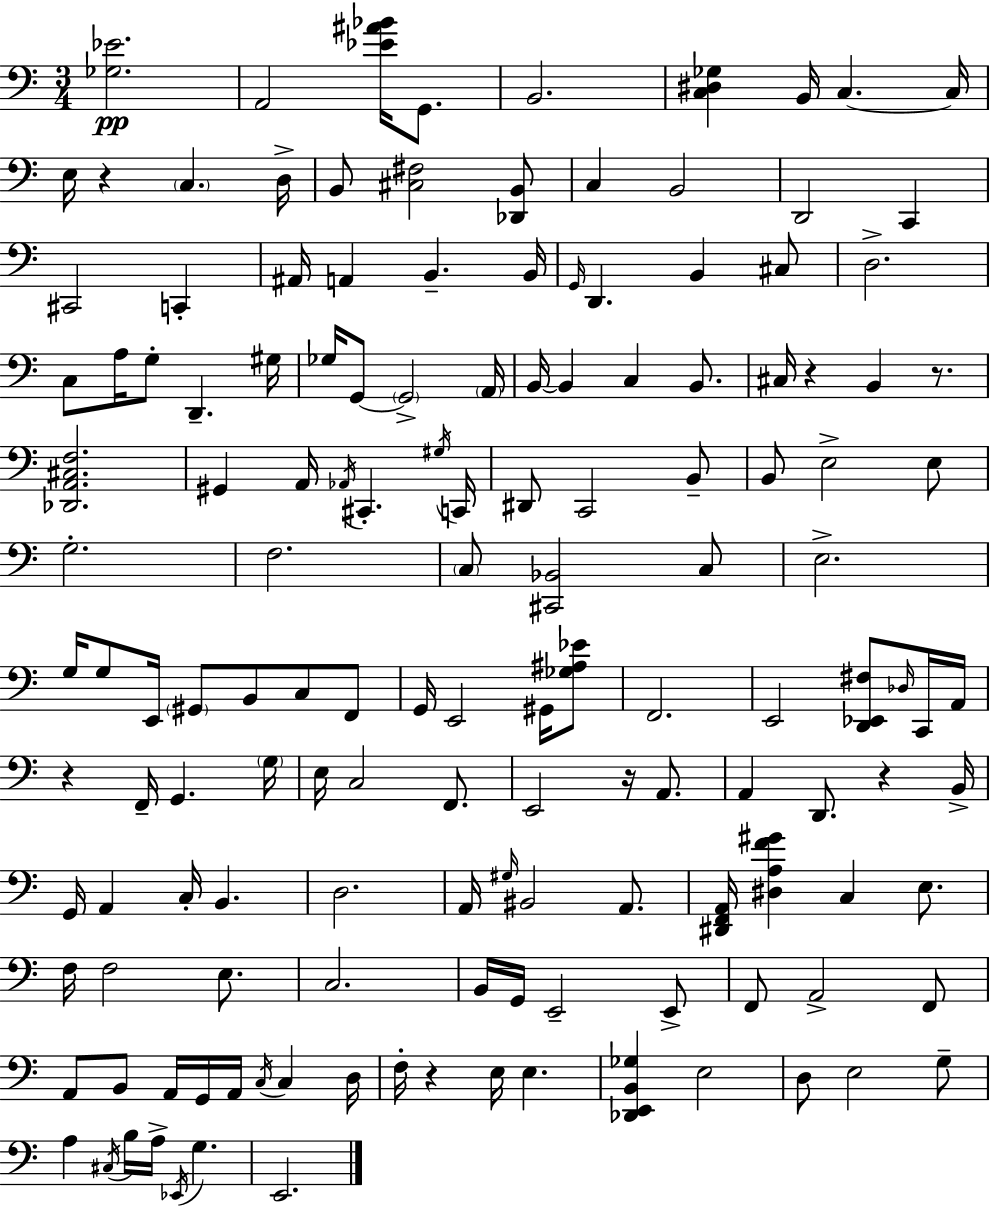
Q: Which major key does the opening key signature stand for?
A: C major